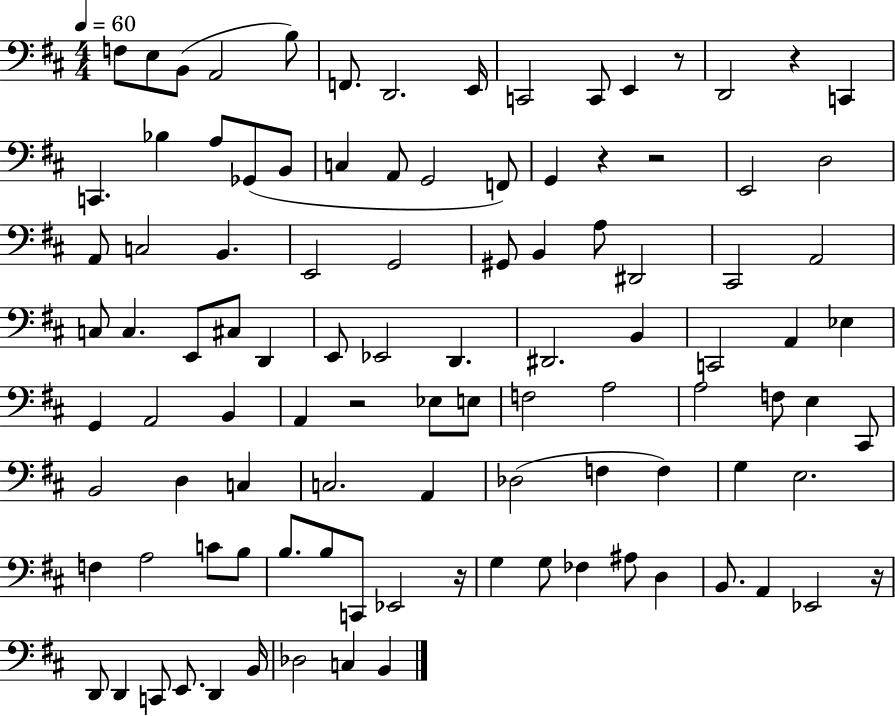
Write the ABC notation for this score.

X:1
T:
M:4/4
L:1/8
Q:1/4=60
K:D clef=bass
=F, E, (B,, A,,4 B,) | =F,,3/2 D,,6 E,,/2 | =C,,4 =C,, E,,2 z | D,,4 z2 =C,,2 |
=C,,3 _B,2 A, (_G,, =B,, | =C,2 A,, G,,4 =F,,) | G,,2 z2 z4 | E,,4 D,4 |
A,, =C,4 B,,3 | E,,4 G,,4 | ^G,, B,,2 A, ^D,,4 | C,,4 A,,4 |
=C, =C,3 E,, ^C, D,,2 | E,, _E,,4 D,,3 | ^D,,6 B,,2 | =C,,4 A,,2 _E,2 |
G,,2 A,,4 B,,2 | A,,2 z4 _E, =E, | =F,4 A,4 | A,4 =F, E,2 C,, |
B,,4 D,2 =C,2 | =C,6 A,,2 | (_D,4 =F,2 =F,2) | G,2 E,6 |
=F,2 A,4 =C B, | B,3/2 B, =C,, _E,,4 z/2 | G,2 G, _F,2 ^A, D,2 | B,,3/2 A,,2 _E,,4 z/2 |
D,, D,,2 =C,, E,,3/2 D,,2 B,,/2 | _D,4 =C,2 B,,2 |]